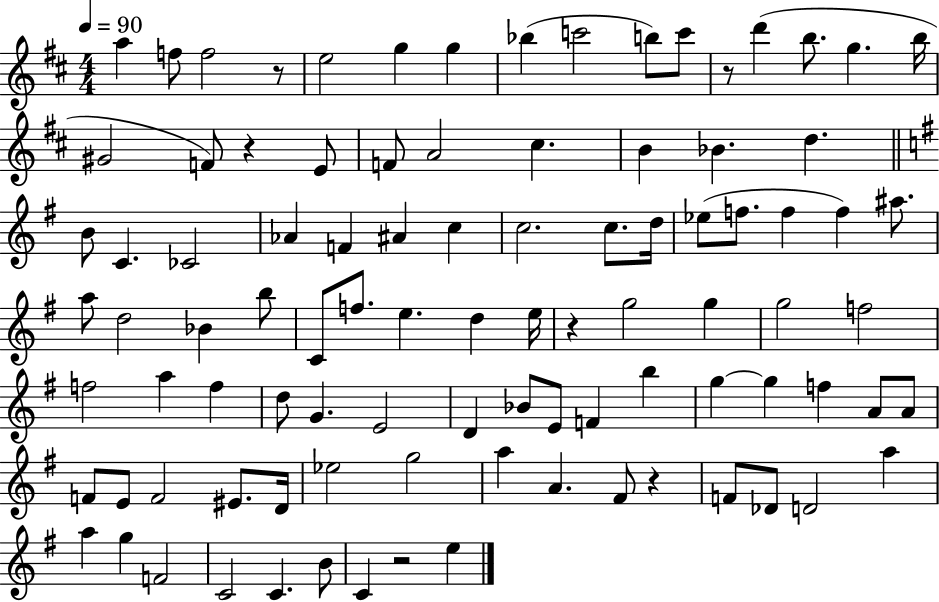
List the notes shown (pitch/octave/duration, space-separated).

A5/q F5/e F5/h R/e E5/h G5/q G5/q Bb5/q C6/h B5/e C6/e R/e D6/q B5/e. G5/q. B5/s G#4/h F4/e R/q E4/e F4/e A4/h C#5/q. B4/q Bb4/q. D5/q. B4/e C4/q. Cb4/h Ab4/q F4/q A#4/q C5/q C5/h. C5/e. D5/s Eb5/e F5/e. F5/q F5/q A#5/e. A5/e D5/h Bb4/q B5/e C4/e F5/e. E5/q. D5/q E5/s R/q G5/h G5/q G5/h F5/h F5/h A5/q F5/q D5/e G4/q. E4/h D4/q Bb4/e E4/e F4/q B5/q G5/q G5/q F5/q A4/e A4/e F4/e E4/e F4/h E#4/e. D4/s Eb5/h G5/h A5/q A4/q. F#4/e R/q F4/e Db4/e D4/h A5/q A5/q G5/q F4/h C4/h C4/q. B4/e C4/q R/h E5/q